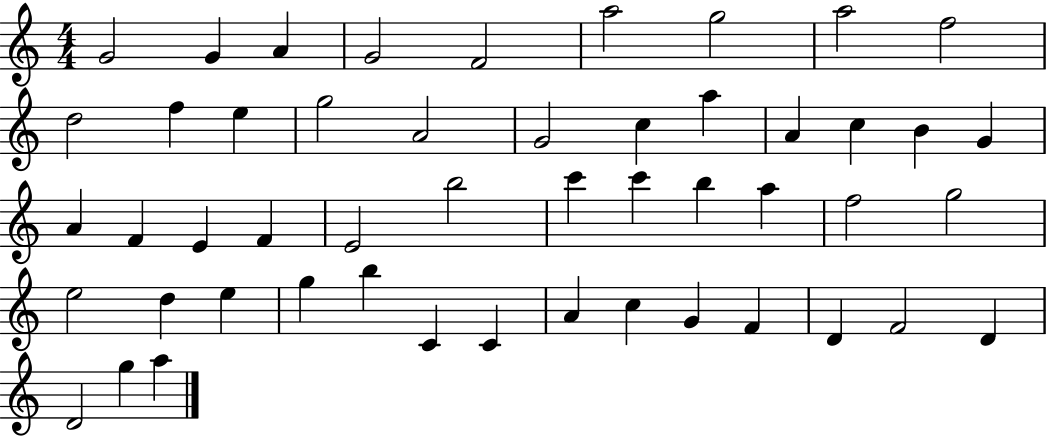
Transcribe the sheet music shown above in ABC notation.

X:1
T:
M:4/4
L:1/8
K:C
G4 G2 A2 | G4 F4 | a4 g4 | a4 f4 |
d4 f2 e2 | g4 A4 | G4 c2 a2 | A2 c2 B2 G2 |
A2 F2 E2 F2 | E4 b4 | c'2 c'2 b2 a2 | f4 g4 |
e4 d2 e2 | g2 b2 C2 C2 | A2 c2 G2 F2 | D2 F4 D2 |
D4 g2 a2 |]